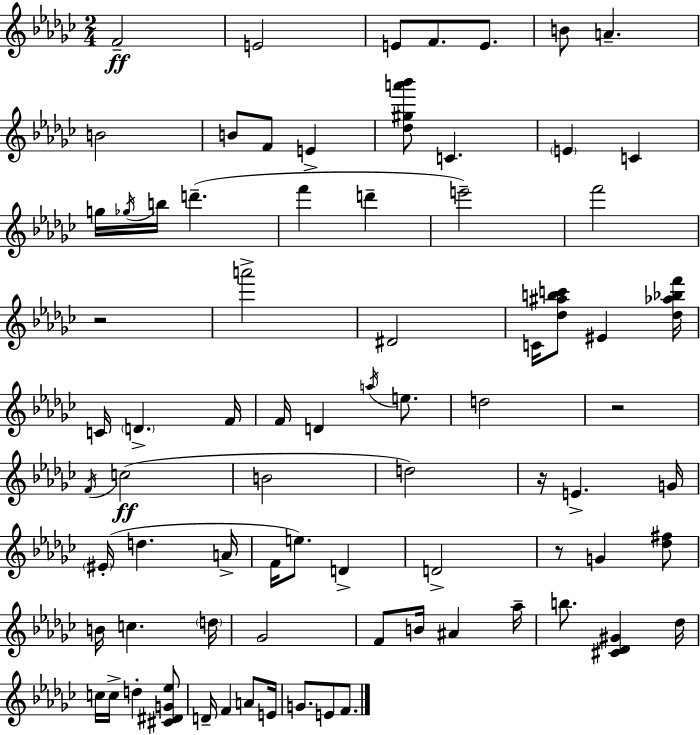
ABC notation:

X:1
T:
M:2/4
L:1/8
K:Ebm
!ff!!tenuto!F4 | =E4 | =E F3/2 =E3/2 | =B !tenuto!=A3 |
=B4 | =B F !accent!=E2 | [d^g=a'b'] =C3 | =E2 =C2 |
=g/2 {/_g/2} =b/2 (!tenuto!=d'3 | f'2 !tenuto!=d'2 | !tenuto!=e'4) | f'4 |
z4 | !accent!=a'4 | ^D4 | =C/2 [d^a=b=c'] ^E2 [d_a_bf']/2 |
=C/2 !accent!=D3 F/2 | F/2 =D2 {/=a/2} =e3/2 | =d4 | z4 |
{/F/2} (!ff!=c4 | =B4 | =d4) | z/2 !accent!=E3 =G/2 |
(.^E/2 =d3 !accent!=A/2 | F/2 =e3/2) !accent!=D2 | !accent!=D4 | z =G2 [d^f] |
=B/2 =c3 =d/2 | G4 | F =B/2 ^A2 !tenuto!_a/2 | =b3/2 [^CD^G]2 d/2 |
=c/2 !accent!=c/2 .=d2 [^C^D=Ge] | !tenuto!=D/2 F2 =A =E/2 | =G3/2 =E F3/2 |]